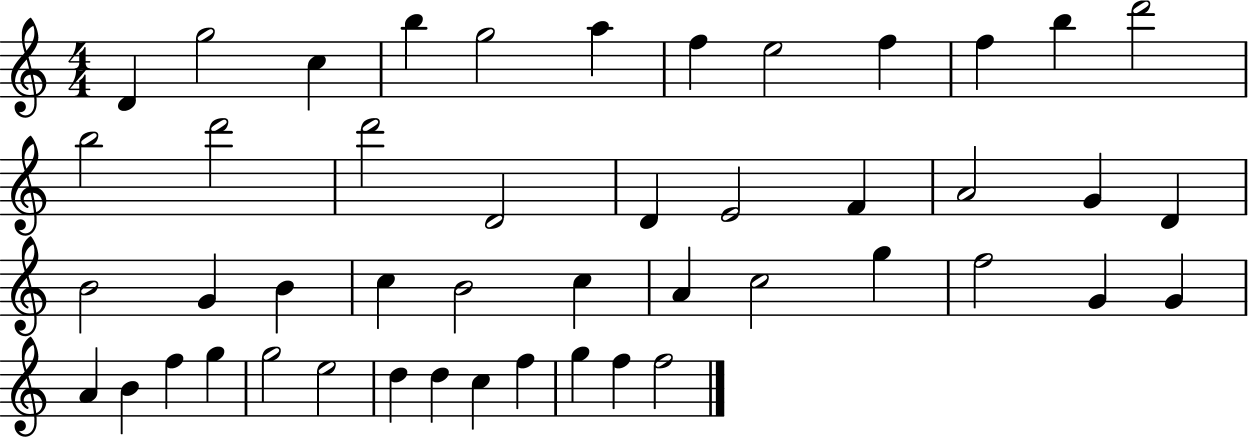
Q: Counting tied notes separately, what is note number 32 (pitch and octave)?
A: F5